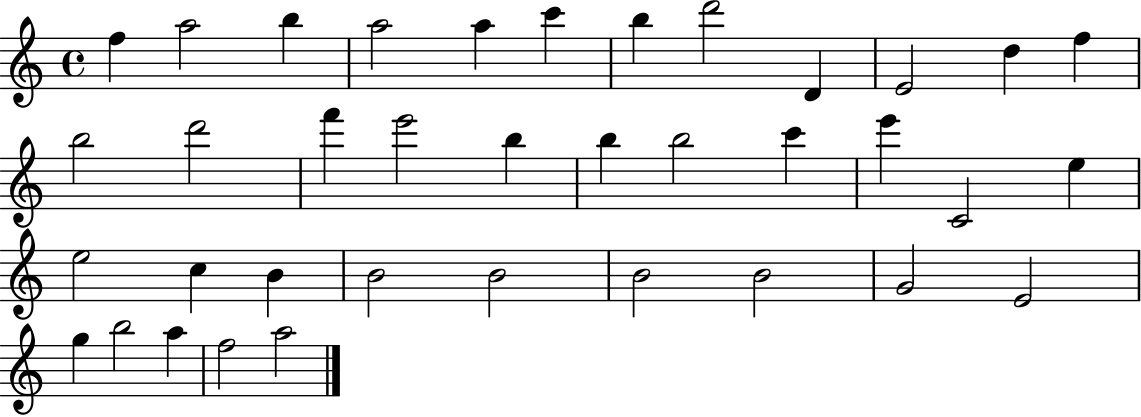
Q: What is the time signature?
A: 4/4